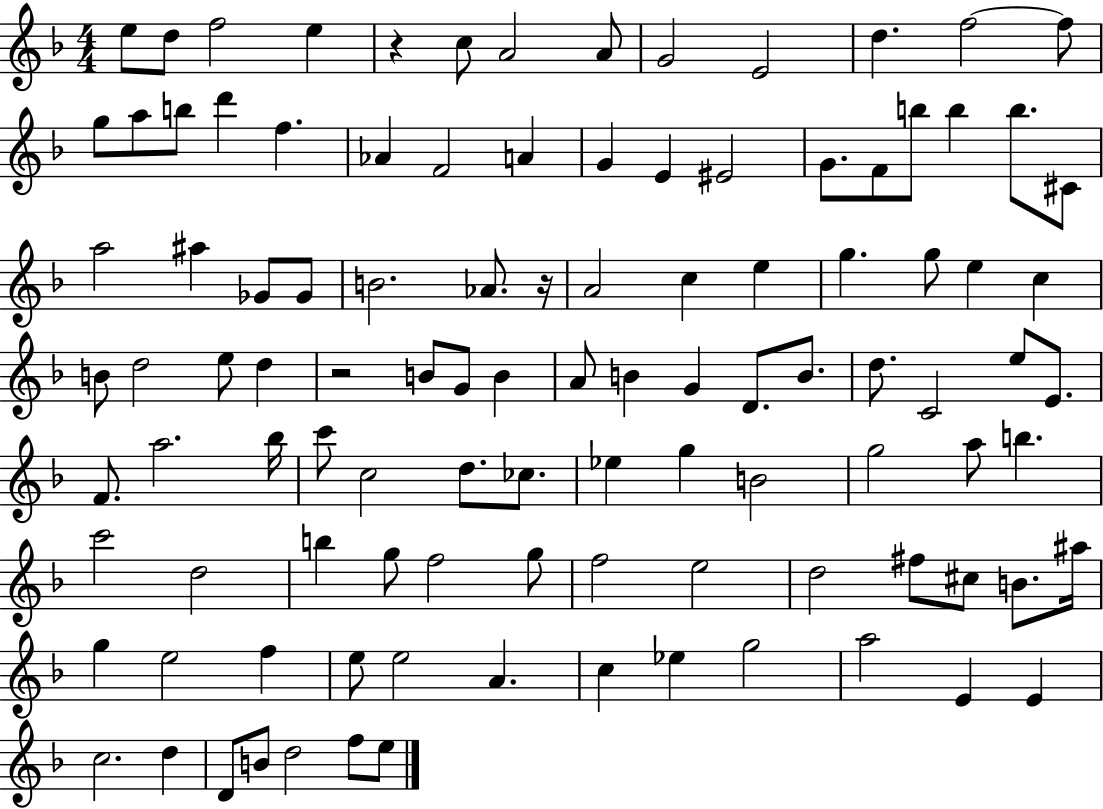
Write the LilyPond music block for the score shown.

{
  \clef treble
  \numericTimeSignature
  \time 4/4
  \key f \major
  e''8 d''8 f''2 e''4 | r4 c''8 a'2 a'8 | g'2 e'2 | d''4. f''2~ f''8 | \break g''8 a''8 b''8 d'''4 f''4. | aes'4 f'2 a'4 | g'4 e'4 eis'2 | g'8. f'8 b''8 b''4 b''8. cis'8 | \break a''2 ais''4 ges'8 ges'8 | b'2. aes'8. r16 | a'2 c''4 e''4 | g''4. g''8 e''4 c''4 | \break b'8 d''2 e''8 d''4 | r2 b'8 g'8 b'4 | a'8 b'4 g'4 d'8. b'8. | d''8. c'2 e''8 e'8. | \break f'8. a''2. bes''16 | c'''8 c''2 d''8. ces''8. | ees''4 g''4 b'2 | g''2 a''8 b''4. | \break c'''2 d''2 | b''4 g''8 f''2 g''8 | f''2 e''2 | d''2 fis''8 cis''8 b'8. ais''16 | \break g''4 e''2 f''4 | e''8 e''2 a'4. | c''4 ees''4 g''2 | a''2 e'4 e'4 | \break c''2. d''4 | d'8 b'8 d''2 f''8 e''8 | \bar "|."
}